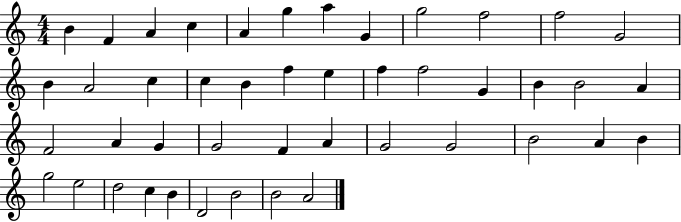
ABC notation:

X:1
T:
M:4/4
L:1/8
K:C
B2 F2 A2 c2 | A2 g2 a2 G2 | g4 f4 | f4 G4 |
B2 A4 c2 | c2 B2 f2 e2 | f2 f4 G2 | B2 B4 A2 |
F4 A2 G2 | G4 F2 A2 | G4 G4 | B4 A2 B2 |
g4 e4 | d4 c2 B2 | D4 B4 | B4 A4 |]